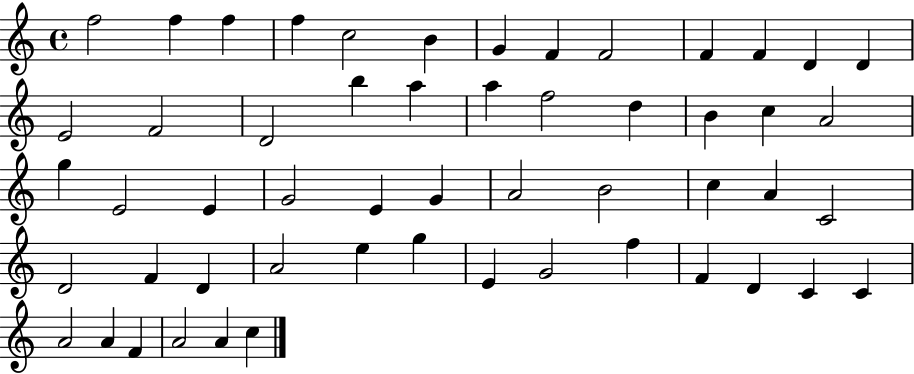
{
  \clef treble
  \time 4/4
  \defaultTimeSignature
  \key c \major
  f''2 f''4 f''4 | f''4 c''2 b'4 | g'4 f'4 f'2 | f'4 f'4 d'4 d'4 | \break e'2 f'2 | d'2 b''4 a''4 | a''4 f''2 d''4 | b'4 c''4 a'2 | \break g''4 e'2 e'4 | g'2 e'4 g'4 | a'2 b'2 | c''4 a'4 c'2 | \break d'2 f'4 d'4 | a'2 e''4 g''4 | e'4 g'2 f''4 | f'4 d'4 c'4 c'4 | \break a'2 a'4 f'4 | a'2 a'4 c''4 | \bar "|."
}